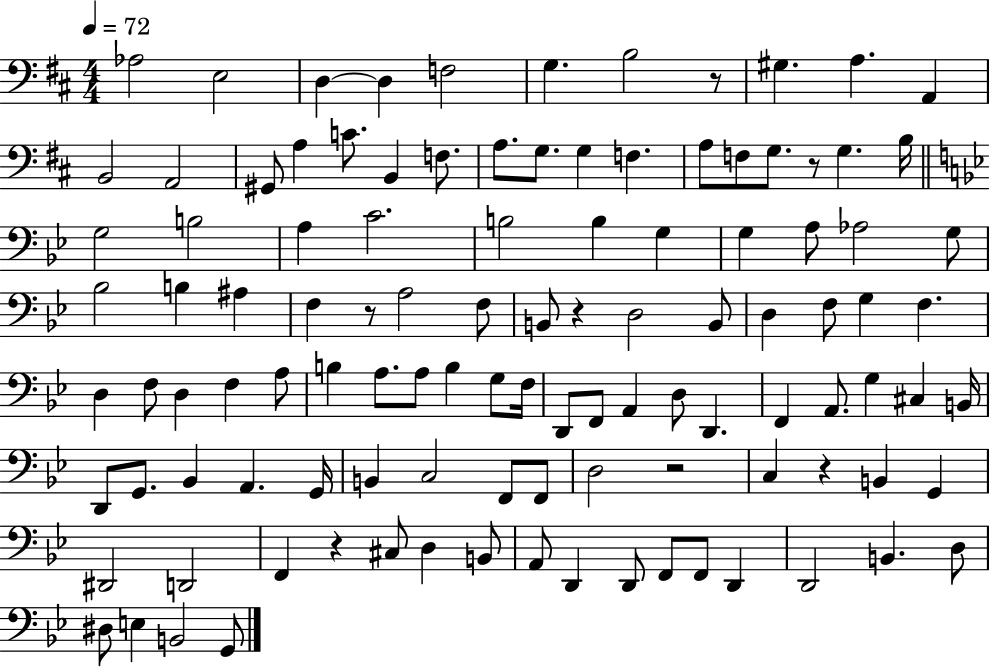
{
  \clef bass
  \numericTimeSignature
  \time 4/4
  \key d \major
  \tempo 4 = 72
  aes2 e2 | d4~ d4 f2 | g4. b2 r8 | gis4. a4. a,4 | \break b,2 a,2 | gis,8 a4 c'8. b,4 f8. | a8. g8. g4 f4. | a8 f8 g8. r8 g4. b16 | \break \bar "||" \break \key bes \major g2 b2 | a4 c'2. | b2 b4 g4 | g4 a8 aes2 g8 | \break bes2 b4 ais4 | f4 r8 a2 f8 | b,8 r4 d2 b,8 | d4 f8 g4 f4. | \break d4 f8 d4 f4 a8 | b4 a8. a8 b4 g8 f16 | d,8 f,8 a,4 d8 d,4. | f,4 a,8. g4 cis4 b,16 | \break d,8 g,8. bes,4 a,4. g,16 | b,4 c2 f,8 f,8 | d2 r2 | c4 r4 b,4 g,4 | \break dis,2 d,2 | f,4 r4 cis8 d4 b,8 | a,8 d,4 d,8 f,8 f,8 d,4 | d,2 b,4. d8 | \break dis8 e4 b,2 g,8 | \bar "|."
}